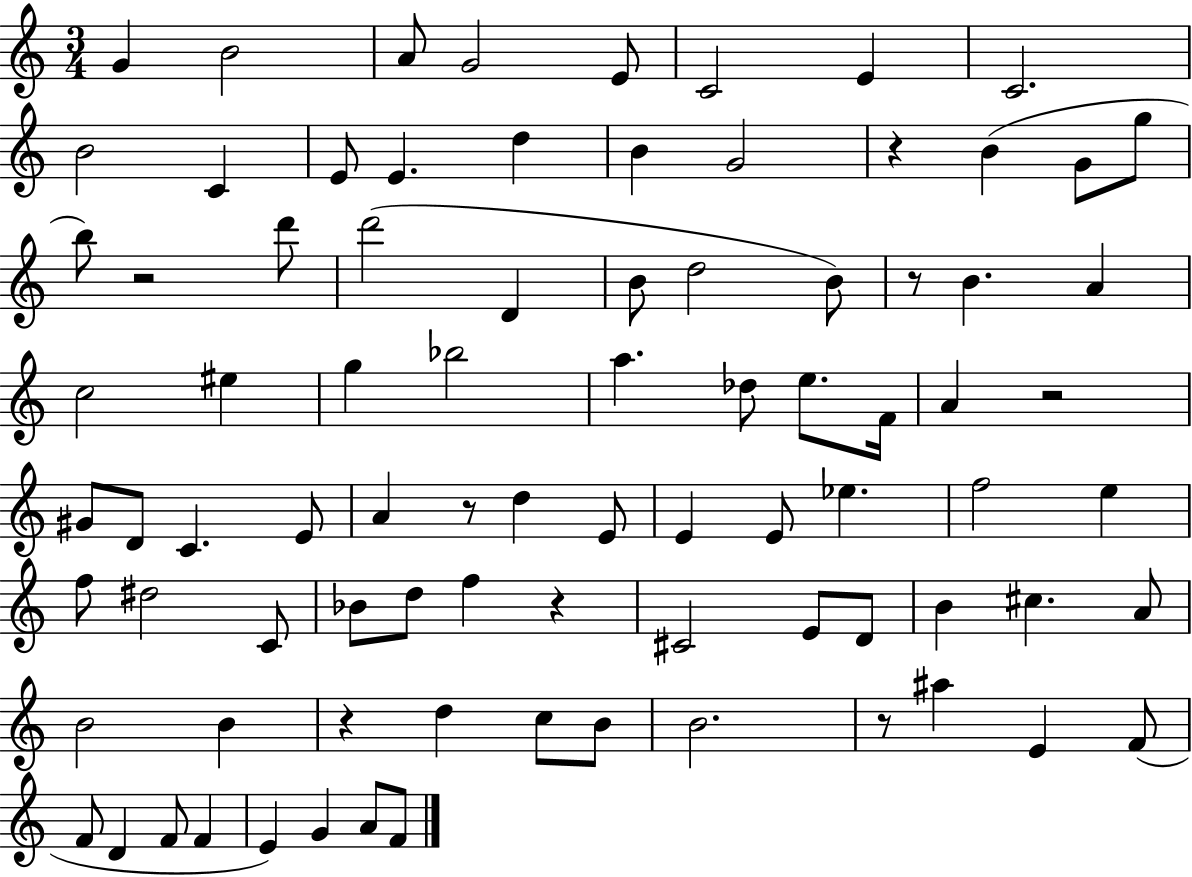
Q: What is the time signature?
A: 3/4